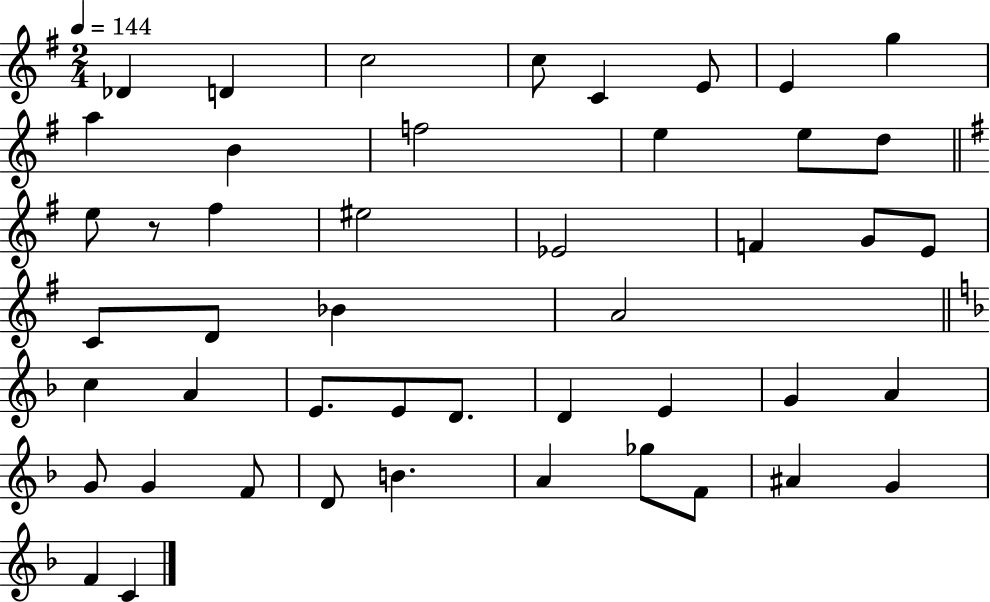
{
  \clef treble
  \numericTimeSignature
  \time 2/4
  \key g \major
  \tempo 4 = 144
  des'4 d'4 | c''2 | c''8 c'4 e'8 | e'4 g''4 | \break a''4 b'4 | f''2 | e''4 e''8 d''8 | \bar "||" \break \key g \major e''8 r8 fis''4 | eis''2 | ees'2 | f'4 g'8 e'8 | \break c'8 d'8 bes'4 | a'2 | \bar "||" \break \key f \major c''4 a'4 | e'8. e'8 d'8. | d'4 e'4 | g'4 a'4 | \break g'8 g'4 f'8 | d'8 b'4. | a'4 ges''8 f'8 | ais'4 g'4 | \break f'4 c'4 | \bar "|."
}